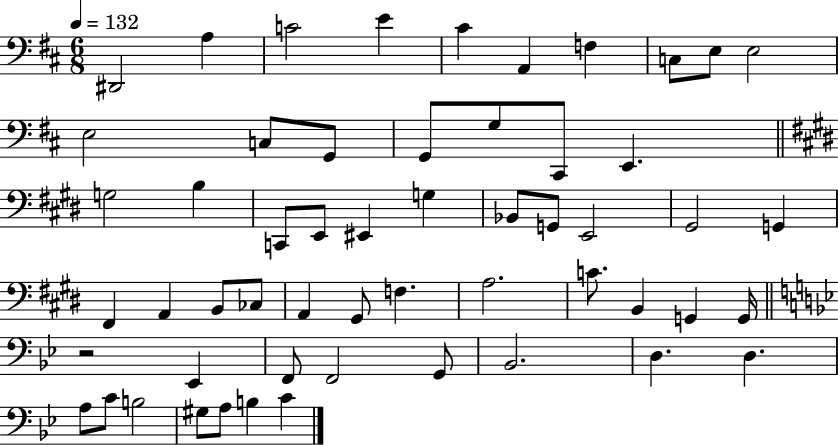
X:1
T:
M:6/8
L:1/8
Q:1/4=132
K:D clef=bass
^D,,4 A,2 | =C4 E2 | C2 A,,2 =F,2 | =C, E, E,4 |
E,4 =C, G,, | G,, G, C,, E,,3 ||
K:E clef=bass
=G,4 B,2 | =C,, E,, ^E,,2 =G,2 | _B,, =G,, E,,4 | G,,4 =G,,2 |
F,,2 A,,2 B,, _C, | A,,2 G,, =F,3 | A,6 | =C3/2 B,,2 =G,,2 =G,,/2 ||
K:Gm clef=bass
z4 E,,2 | F,, F,,4 G,, | B,,6 | D,3 D,3 |
A, C =B,4 | ^G, A, =B,2 C2 |]